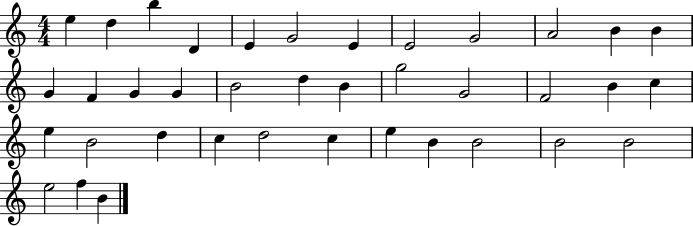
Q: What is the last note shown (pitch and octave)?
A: B4